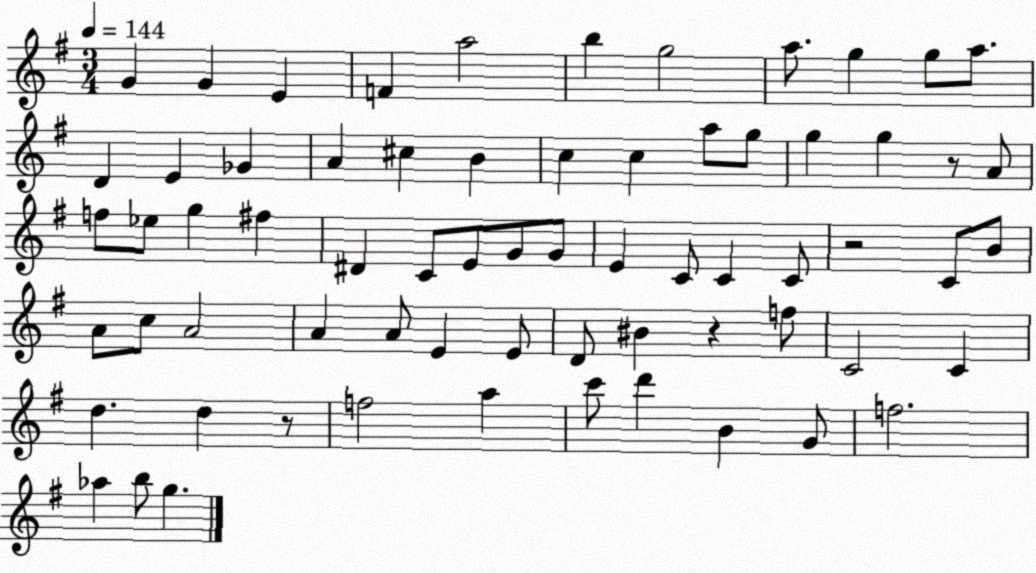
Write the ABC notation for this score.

X:1
T:
M:3/4
L:1/8
Q:1/4=144
K:G
G2 G2 E2 | =F2 a4 | b2 g4 | a3/2 g2 g a3/2 |
D2 E2 _G2 | A2 ^c2 B2 | c2 c2 a g | g2 g2 z A |
=f _e g2 ^f2 | ^D2 C E G G | E2 C C2 C | z4 C B |
A c A4 | A2 A E2 E | D ^B2 z2 =f | C4 C2 |
d3 d2 z | =f4 a2 | c' d'2 B2 G | =f6 |
_a2 b g3 |]